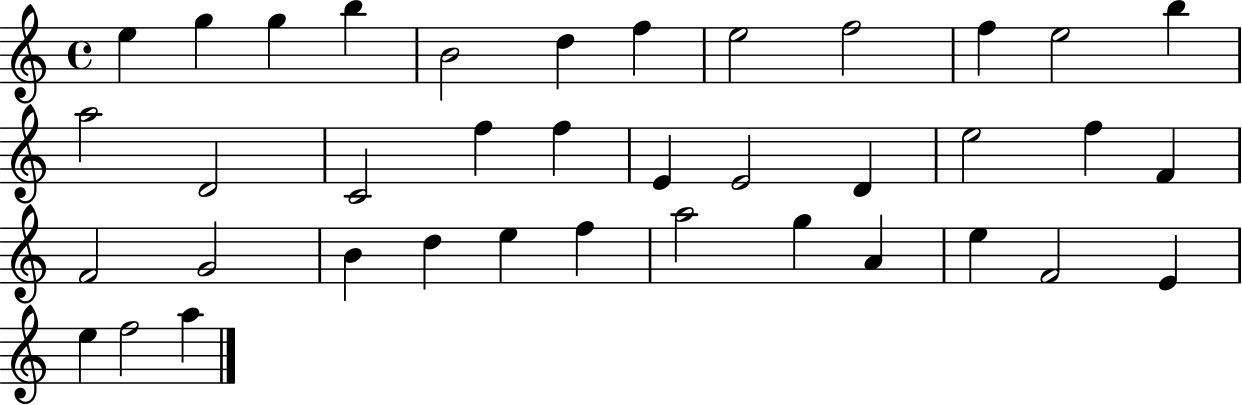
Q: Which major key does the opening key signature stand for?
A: C major